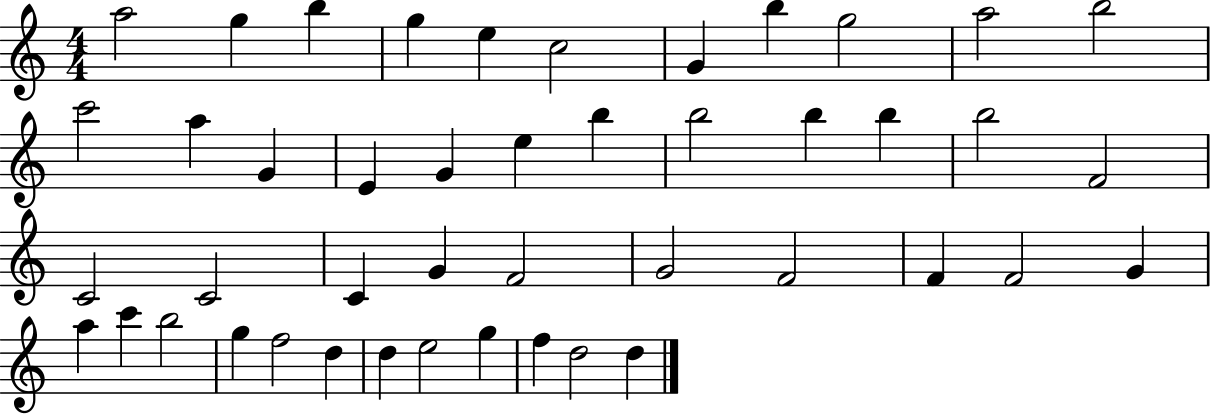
X:1
T:
M:4/4
L:1/8
K:C
a4 g2 b2 | g2 e2 c4 | G2 b2 g4 | a4 b4 |
c'4 a2 G2 | E2 G2 e2 b2 | b4 b2 b2 | b4 F4 |
C4 C4 | C2 G2 F4 | G4 F4 | F2 F4 G2 |
a2 c'2 b4 | g2 f4 d2 | d2 e4 g2 | f2 d4 d2 |]